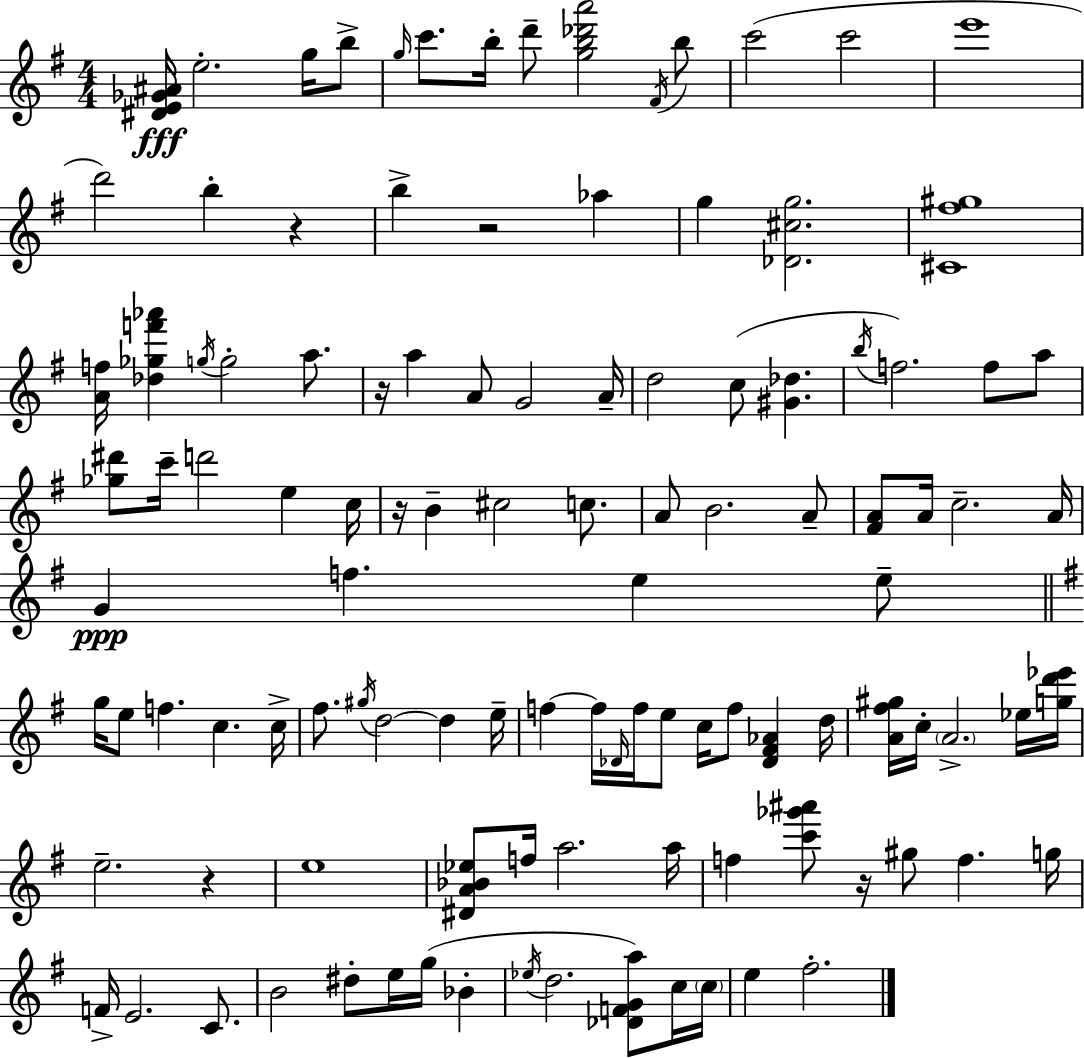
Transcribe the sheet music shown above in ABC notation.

X:1
T:
M:4/4
L:1/8
K:G
!fff![^DE_G^A]/2 .e6 =g/2 !accent!b | {g/2} c'3/2 .b/2 !tenuto!d' [gb_d'a']4 {/F/2} b | (c'4 c'4 | e'8 |
d'4) .b2 z2 | !accent!b2 z4 _a2 | g2 [_D^cg]6 | [^Cf^g]8 |
[A=f]/2 [_d_g=f'_a']2 {/=g/2} .=g4 =a3/2 | z/2 a2 A G4 !tenuto!A/2 | d4 (c [^G_d]3 | {/b/2} =f6) =f a |
[_g^d'] !tenuto!c'/2 =d'4 e2 c/2 | z/2 !tenuto!B2 ^c4 =c3/2 | A B6 !tenuto!A | [FA] A/2 !tenuto!c6 A/2 |
!ppp!G2 =f3 e2 !tenuto!e ||
K:G
g/2 e =f3 c3 !accent!c/2 | f3/2 {/^g/2} d4- d2 !tenuto!e/2 | =f2- =f/2 {_D/2} =f/2 e c/2 =f [_D^F_A]2 =d/2 | [Af^g]/2 .c/2 !accent!A6 _e/2 [=gd'_e']/2 |
!tenuto!e6 z2 | e8 | [^DA_B_e] =f/2 a6 a/2 | =f2 [c'_g'^a'] z/2 ^g =f3 =g/2 |
!accent!=F/2 E6 C3/2 | B4 .^d e/2 (g/2 ._B2 | {/_e/2} d6 [_D=FGa]) c/2 c/2 | e2 .f6 |]